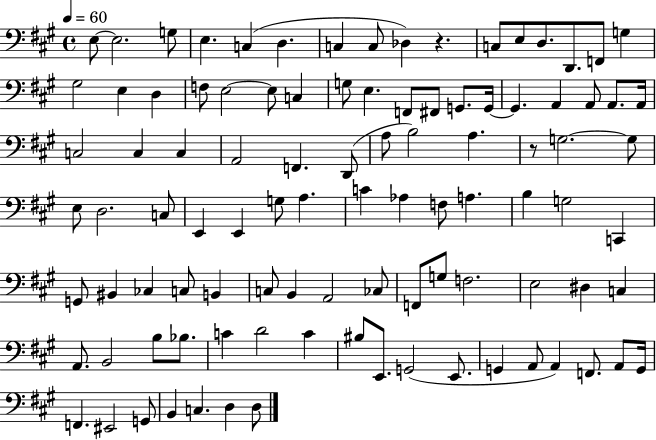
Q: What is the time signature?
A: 4/4